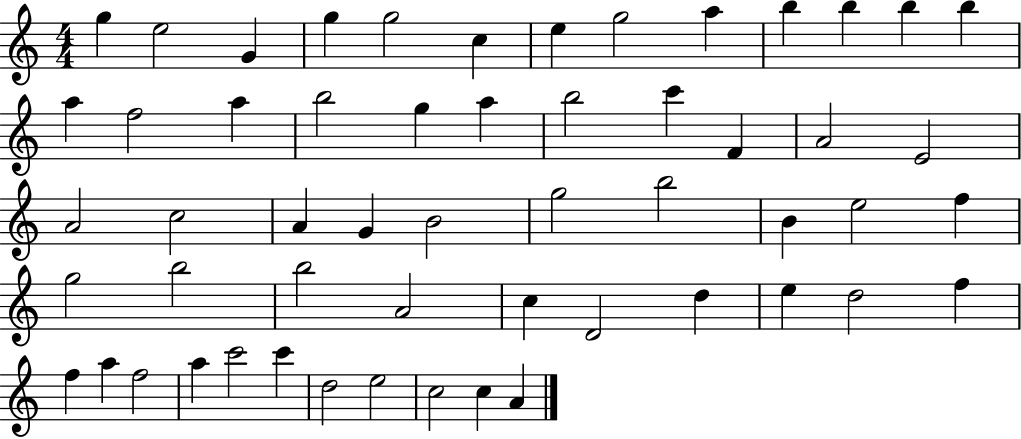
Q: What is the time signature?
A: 4/4